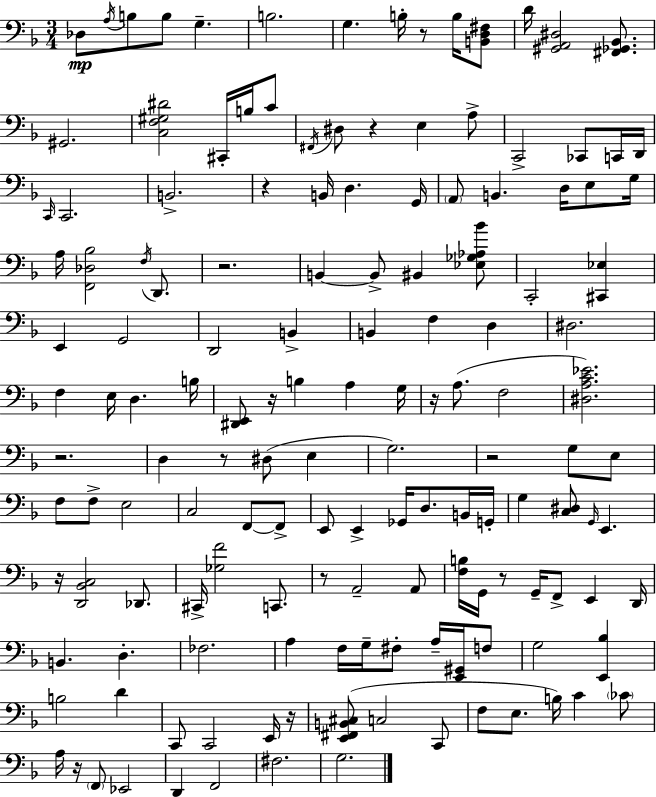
Db3/e {A3/s} B3/e B3/e G3/q. B3/h. G3/q. B3/s R/e B3/s [B2,D3,F#3]/e D4/s [G#2,A2,D#3]/h [F#2,Gb2,Bb2]/e. G#2/h. [C3,F3,G#3,D#4]/h C#2/s B3/s C4/e {F#2/s} D#3/e R/q E3/q A3/e C2/h Cb2/e C2/s D2/s {C2/s} C2/h. B2/h. R/q B2/s D3/q. G2/s A2/e B2/q. D3/s E3/e G3/s A3/s [F2,Db3,Bb3]/h {F3/s} D2/e. R/h. B2/q B2/e B#2/q [Eb3,Gb3,Ab3,Bb4]/e C2/h [C#2,Eb3]/q E2/q G2/h D2/h B2/q B2/q F3/q D3/q D#3/h. F3/q E3/s D3/q. B3/s [D#2,E2]/e R/s B3/q A3/q G3/s R/s A3/e. F3/h [D#3,A3,C4,Eb4]/h. R/h. D3/q R/e D#3/e E3/q G3/h. R/h G3/e E3/e F3/e F3/e E3/h C3/h F2/e F2/e E2/e E2/q Gb2/s D3/e. B2/s G2/s G3/q [C3,D#3]/e {G2/s} E2/q. R/s [D2,Bb2,C3]/h Db2/e. C#2/s [Gb3,F4]/h C2/e. R/e A2/h A2/e [F3,B3]/s G2/s R/e G2/s F2/e E2/q D2/s B2/q. D3/q. Fb3/h. A3/q F3/s G3/s F#3/e A3/s [E2,G#2]/s F3/e G3/h [E2,Bb3]/q B3/h D4/q C2/e C2/h E2/s R/s [E2,F#2,B2,C#3]/e C3/h C2/e F3/e E3/e. B3/s C4/q Cb4/e A3/s R/s F2/e Eb2/h D2/q F2/h F#3/h. G3/h.